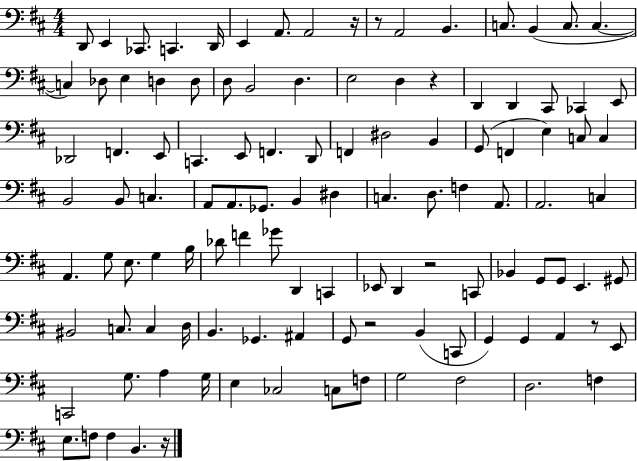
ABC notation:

X:1
T:
M:4/4
L:1/8
K:D clef=bass
D,, E,,2 _C,,3/2 =C,,3 D,,/2 | E,,2 A,,3/2 A,,4 z/2 | z A,,4 B,,3 | =C,3/2 (B,,2 =C,3/2 =C,3- |
=C,2) _D, E,2 =D,2 =D, | D, B,,4 D,3 | E,4 D,2 z2 | D,,2 D,,2 C,, _C,,2 E,, |
_D,,4 =F,,3 E,, | =C,,3 E,, =F,,3 D,, | =F,,2 ^D,4 B,,2 | (G,, =F,,2 E,2) =C, =C,2 |
B,,4 B,, =C,3 | A,, A,,3/2 _G,,3/2 B,,2 ^D,2 | =C,3 D,3/2 =F,2 A,,3/2 | A,,6 =C,2 |
A,,3 G, E,3/2 G,2 B,/2 | _D =F2 _G =D,,2 =C,,2 | _E,, D,,2 z4 =C,, | _B,,2 G,, G,, E,,3 ^G,, |
^B,,4 =C,3/2 =C,2 D,/2 | B,,3 _G,,3 ^A,,2 | G,, z4 (B,,2 =C,, | G,,2) G,,2 A,,2 z E,, |
=C,,4 G,3/2 A,2 G,/2 | E,2 _C,4 =C, =F, | G,4 F,4 | D,6 =F,2 |
E,3/2 =F, =F,2 B,,3 z/2 |]